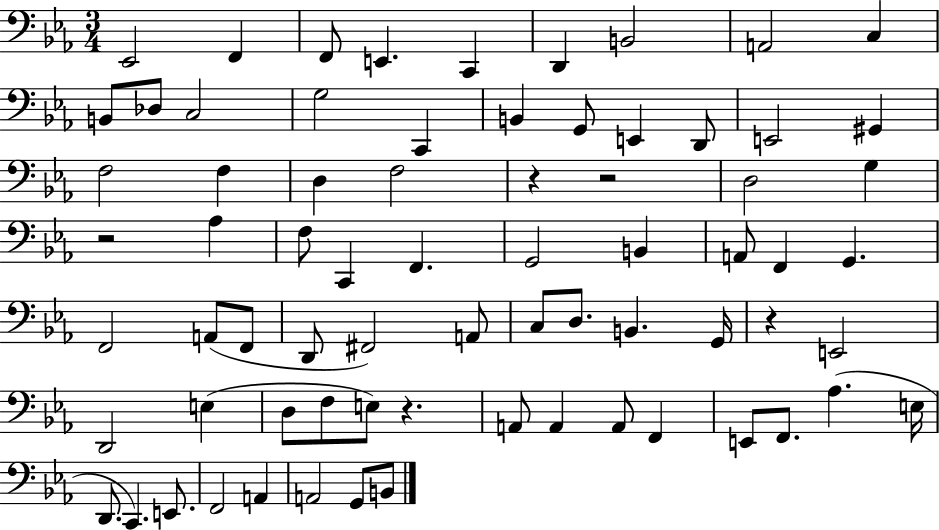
Eb2/h F2/q F2/e E2/q. C2/q D2/q B2/h A2/h C3/q B2/e Db3/e C3/h G3/h C2/q B2/q G2/e E2/q D2/e E2/h G#2/q F3/h F3/q D3/q F3/h R/q R/h D3/h G3/q R/h Ab3/q F3/e C2/q F2/q. G2/h B2/q A2/e F2/q G2/q. F2/h A2/e F2/e D2/e F#2/h A2/e C3/e D3/e. B2/q. G2/s R/q E2/h D2/h E3/q D3/e F3/e E3/e R/q. A2/e A2/q A2/e F2/q E2/e F2/e. Ab3/q. E3/s D2/e. C2/q. E2/e. F2/h A2/q A2/h G2/e B2/e